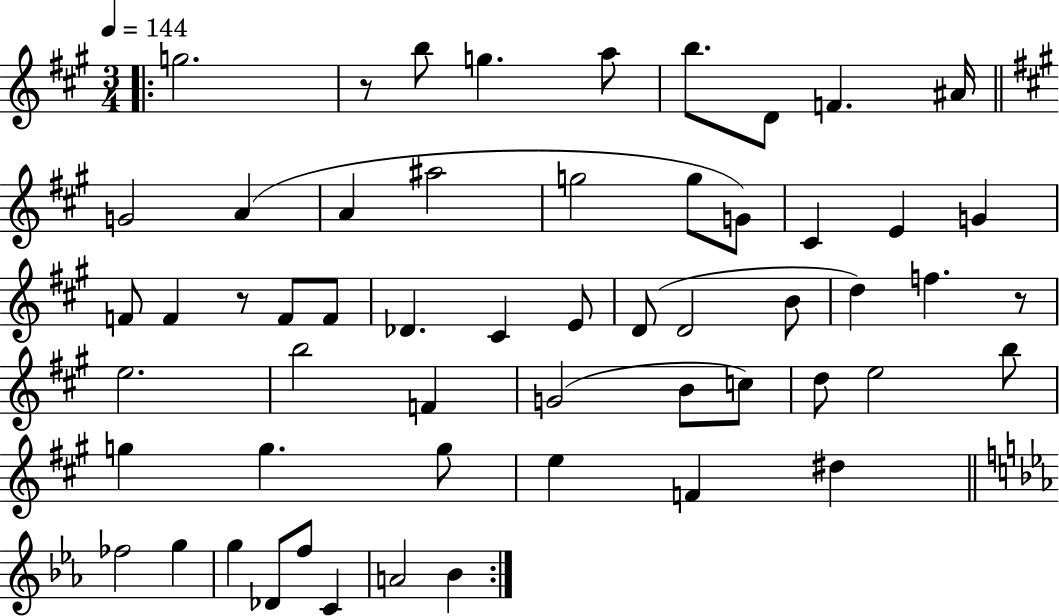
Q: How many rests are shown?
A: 3